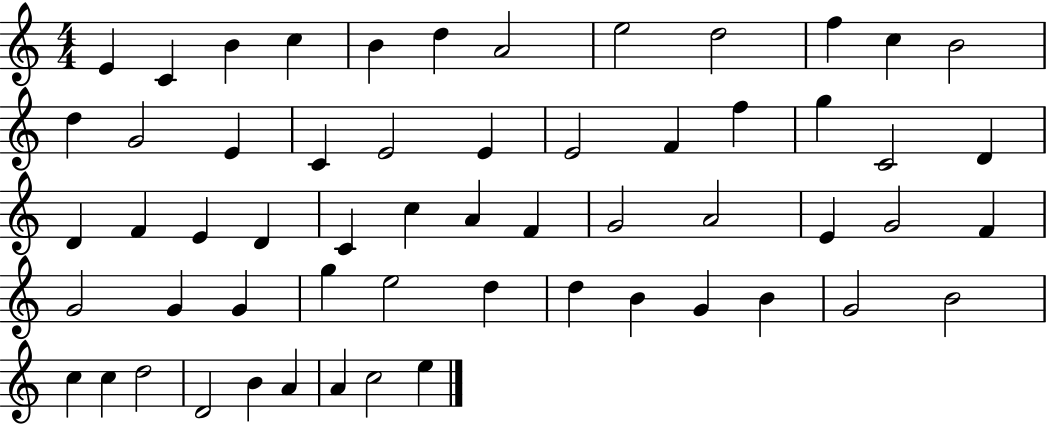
{
  \clef treble
  \numericTimeSignature
  \time 4/4
  \key c \major
  e'4 c'4 b'4 c''4 | b'4 d''4 a'2 | e''2 d''2 | f''4 c''4 b'2 | \break d''4 g'2 e'4 | c'4 e'2 e'4 | e'2 f'4 f''4 | g''4 c'2 d'4 | \break d'4 f'4 e'4 d'4 | c'4 c''4 a'4 f'4 | g'2 a'2 | e'4 g'2 f'4 | \break g'2 g'4 g'4 | g''4 e''2 d''4 | d''4 b'4 g'4 b'4 | g'2 b'2 | \break c''4 c''4 d''2 | d'2 b'4 a'4 | a'4 c''2 e''4 | \bar "|."
}